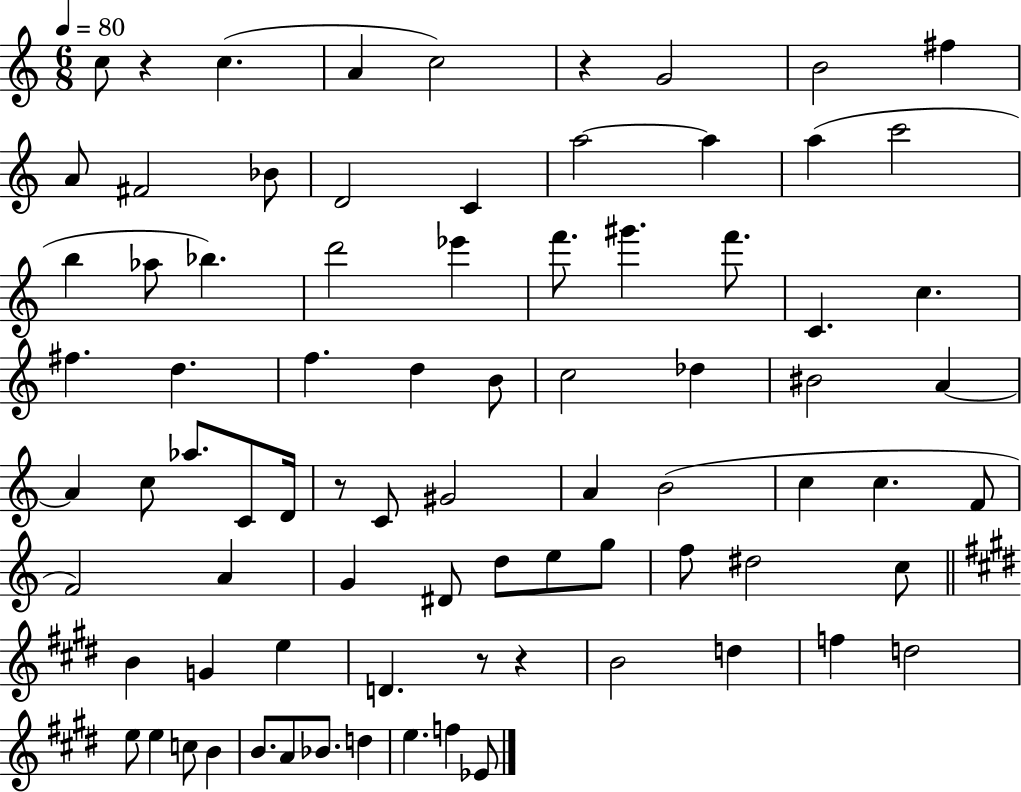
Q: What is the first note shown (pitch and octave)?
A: C5